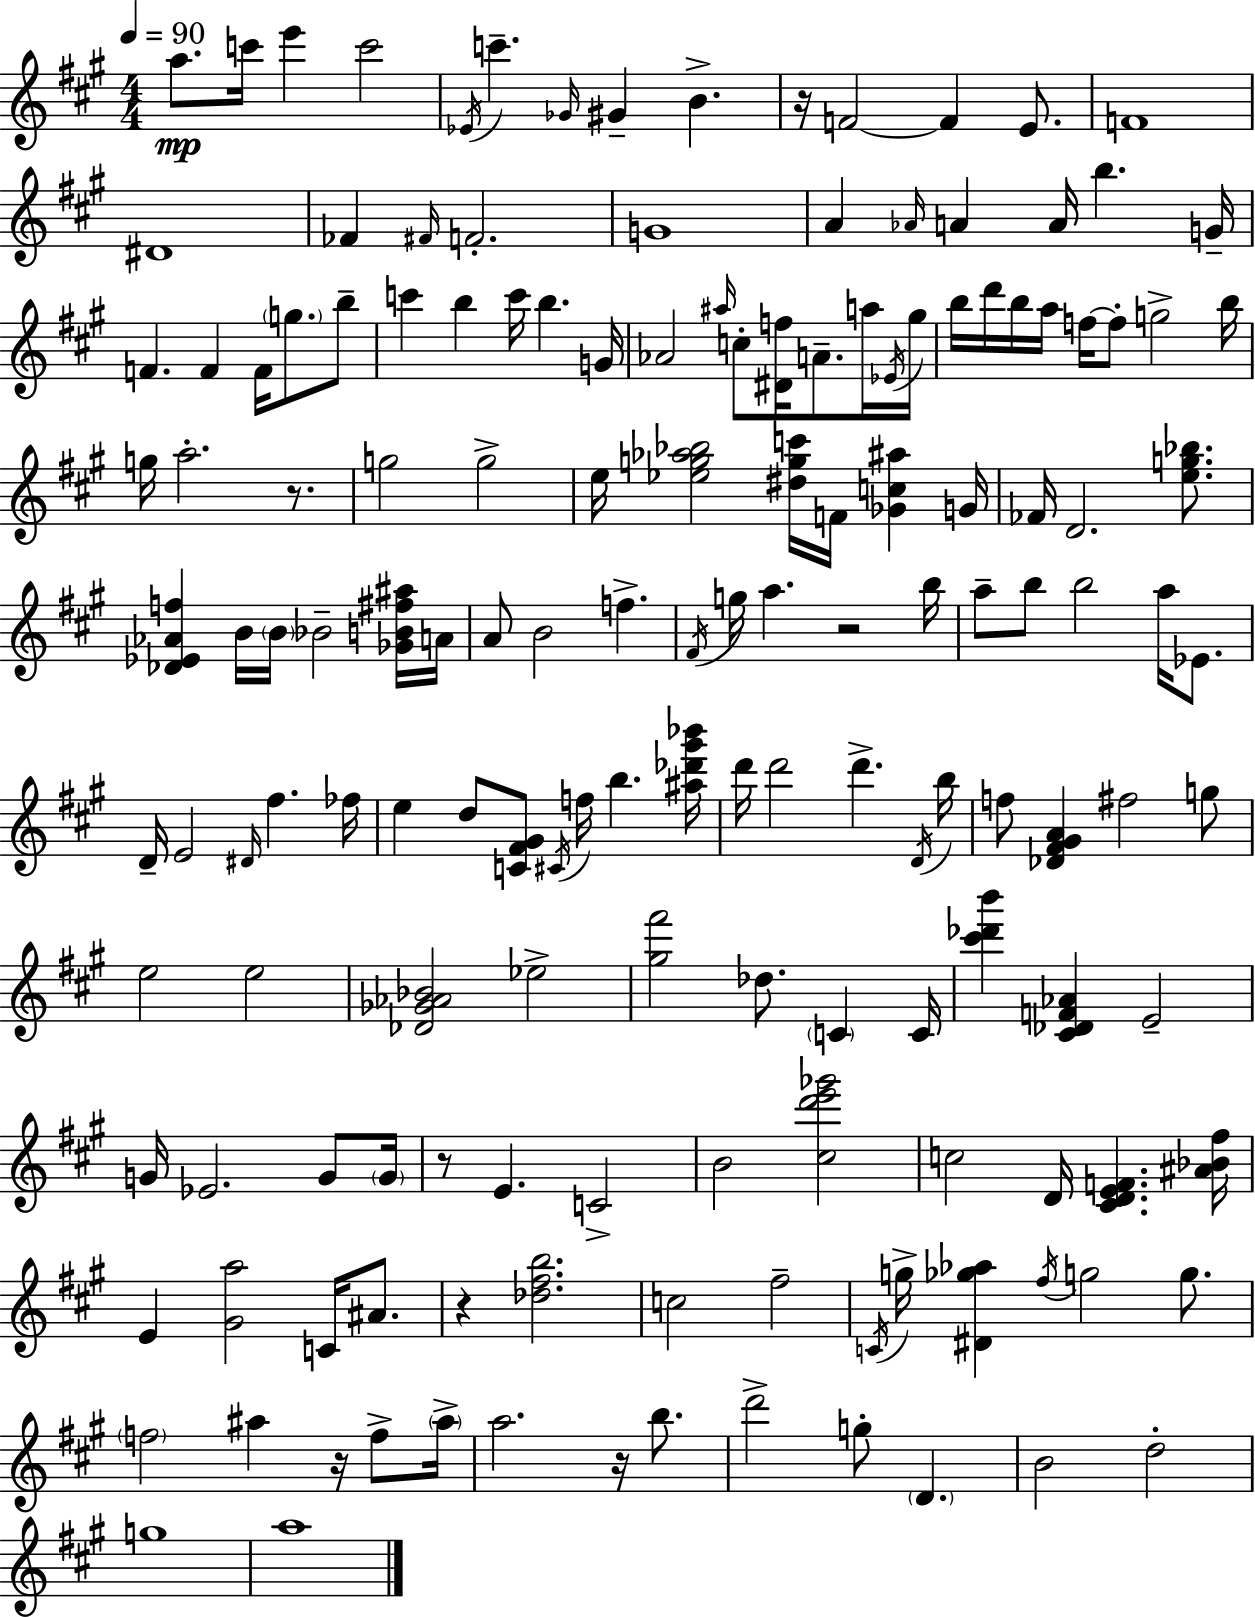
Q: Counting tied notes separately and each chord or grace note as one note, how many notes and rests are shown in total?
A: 158